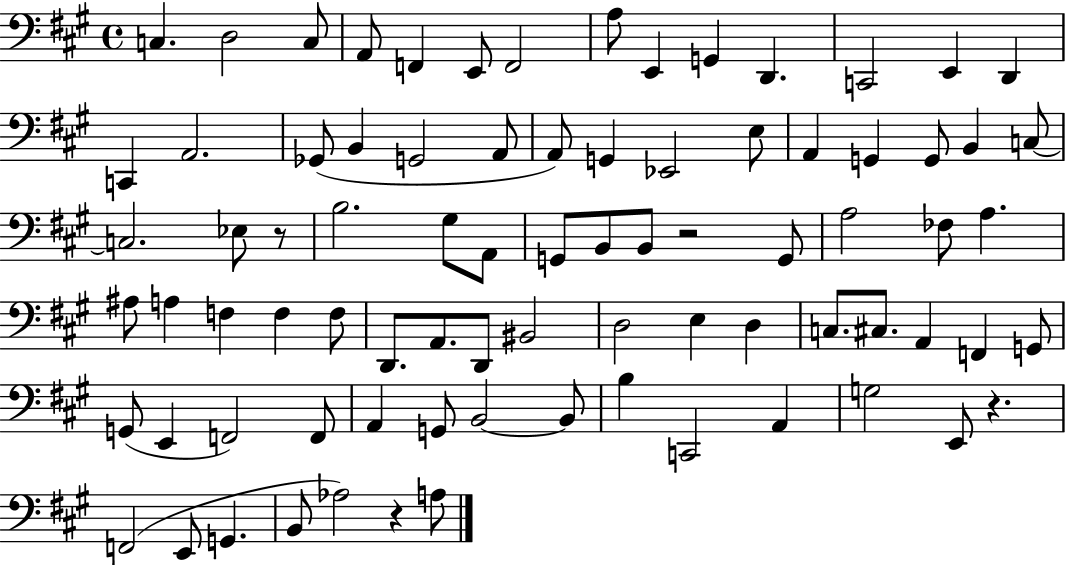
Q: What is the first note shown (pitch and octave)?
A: C3